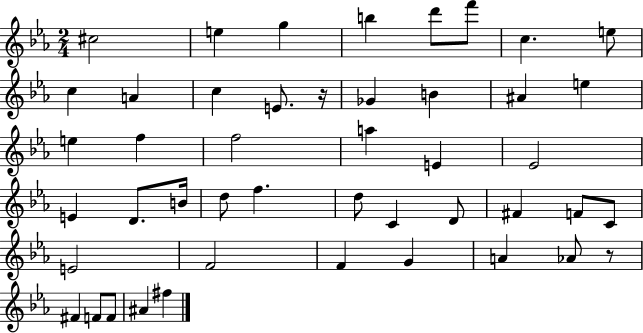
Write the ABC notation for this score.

X:1
T:
M:2/4
L:1/8
K:Eb
^c4 | =e2 g2 | =b2 d' f' | c3 =e |
c2 =A2 | c2 =E3/2 z/2 | _G2 =B2 | ^A2 =e2 |
=e2 f2 | f4 | =a2 =E2 | E4 |
=E2 D3/2 =B/2 | d f3 | d C2 D | ^F2 =F C |
=E4 | F4 | F2 G2 | =A2 _A z |
^F2 =F =F | ^A2 ^f2 |]